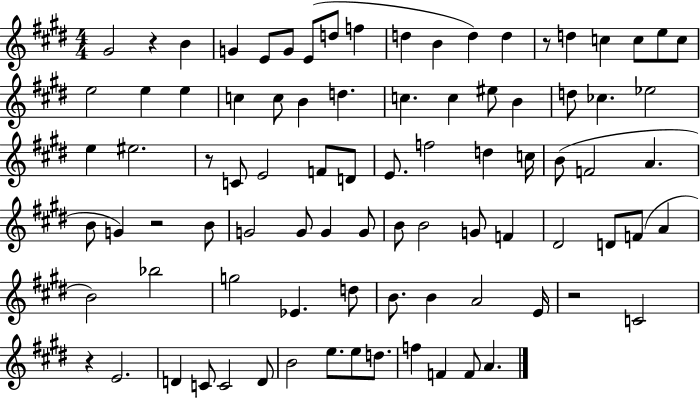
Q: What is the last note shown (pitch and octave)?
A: A4